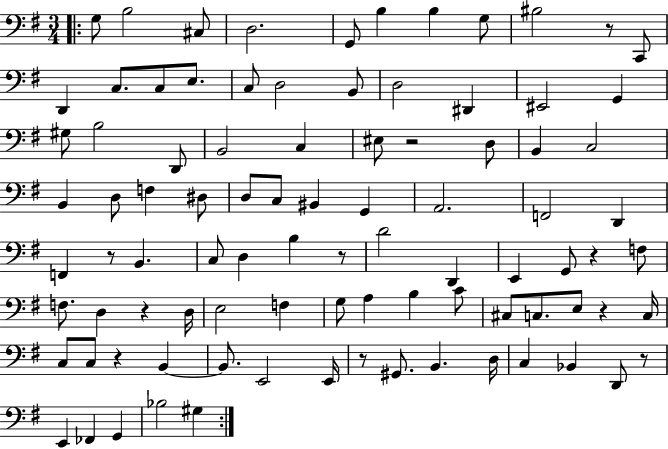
{
  \clef bass
  \numericTimeSignature
  \time 3/4
  \key g \major
  \repeat volta 2 { \bar ".|:" g8 b2 cis8 | d2. | g,8 b4 b4 g8 | bis2 r8 c,8 | \break d,4 c8. c8 e8. | c8 d2 b,8 | d2 dis,4 | eis,2 g,4 | \break gis8 b2 d,8 | b,2 c4 | eis8 r2 d8 | b,4 c2 | \break b,4 d8 f4 dis8 | d8 c8 bis,4 g,4 | a,2. | f,2 d,4 | \break f,4 r8 b,4. | c8 d4 b4 r8 | d'2 d,4 | e,4 g,8 r4 f8 | \break f8. d4 r4 d16 | e2 f4 | g8 a4 b4 c'8 | cis8 c8. e8 r4 c16 | \break c8 c8 r4 b,4~ | b,8. e,2 e,16 | r8 gis,8. b,4. d16 | c4 bes,4 d,8 r8 | \break e,4 fes,4 g,4 | bes2 gis4 | }
}